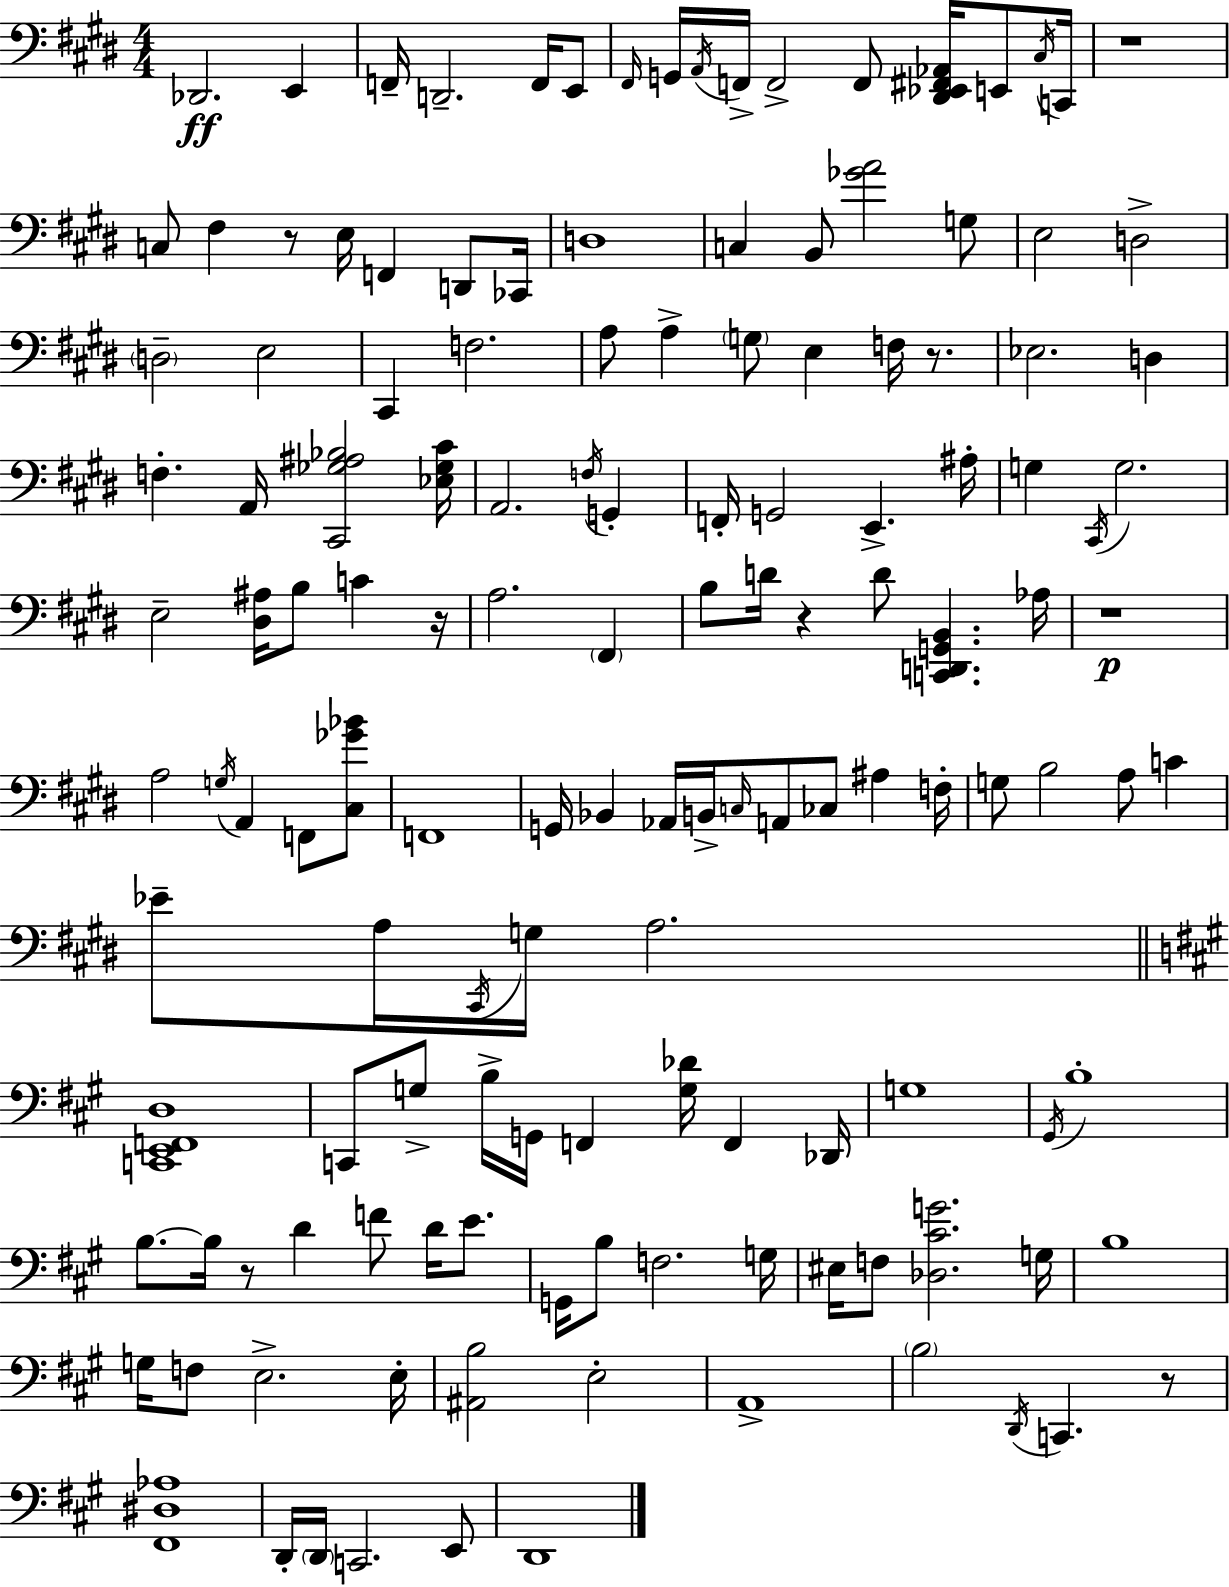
X:1
T:
M:4/4
L:1/8
K:E clef=bass
!ff!_D,,6 E,,2 | !tenuto!=F,,/2 !tenuto!=D,,6 =F,,/2 E,, | {F,,/2} =G,,/2 {/A,,/2} !accent!=F,,/2 !accent!=F,,4 =F,, [D,,_E,,^F,,_A,,]/2 =E,, {/C,/2} =C,,/2 | z8 |
=C, F,2 z E,/2 =F,,2 =D,, _C,,/2 | =D,8 | =C,2 B,, [_GA]4 =G, | E,4 !accent!=D,4 |
!tenuto!=D,4 E,4 | C,,2 =F,6 | A, !accent!A,2 =G, E,2 =F,/2 z3/2 | _E,6 =D,2 |
.=F,3 A,,/2 [C,,_G,^A,_B,]4 [_E,_G,C]/2 | A,,6 {/=F,/2} .=G,,2 | .=F,,/2 =G,,4 !accent!E,,3 .^A,/2 | =G,2 {/C,,/2} =G,6 |
!tenuto!E,4 [D,^A,]/2 B, =C2 z/2 | A,6 F,,2 | B, =D/2 z2 =D [=C,,=D,,=G,,B,,]3 _A,/2 | !p!z8 |
A,4 {/=G,/2} A,,2 =F,, [C,_G_B] | =F,,8 | =G,,/2 _B,,2 _A,,/2 !accent!=B,,/2 {=C,/2} =A,, _C, ^A,2 .=F,/2 | =G, B,4 A, =C2 |
!tenuto!_E A,/2 {/C,,/2} =G,/2 A,6 ||
K:A clef=bass
[=C,,E,,=F,,D,]8 | =C,, !accent!=G, !accent!B,/2 =G,,/2 =F,,2 [=G,_D]/2 =F,,2 _D,,/2 | =G,8 | {/G,,/2} .B,8 |
B,3/2- B,/2 z D2 =F D/2 E3/2 | =G,,/2 B, =F,6 =G,/2 | ^E,/2 =F, [_D,C=G]6 =G,/2 | B,8 |
=G,/2 =F, !accent!E,6 .E,/2 | [^A,,B,]4 .E,4 | !accent!A,,8 | B,4 {/D,,/2} =C,,3 z |
[F,,^D,_A,]8 | .D,,/2 D,,/2 =C,,6 E,, | D,,8 |]